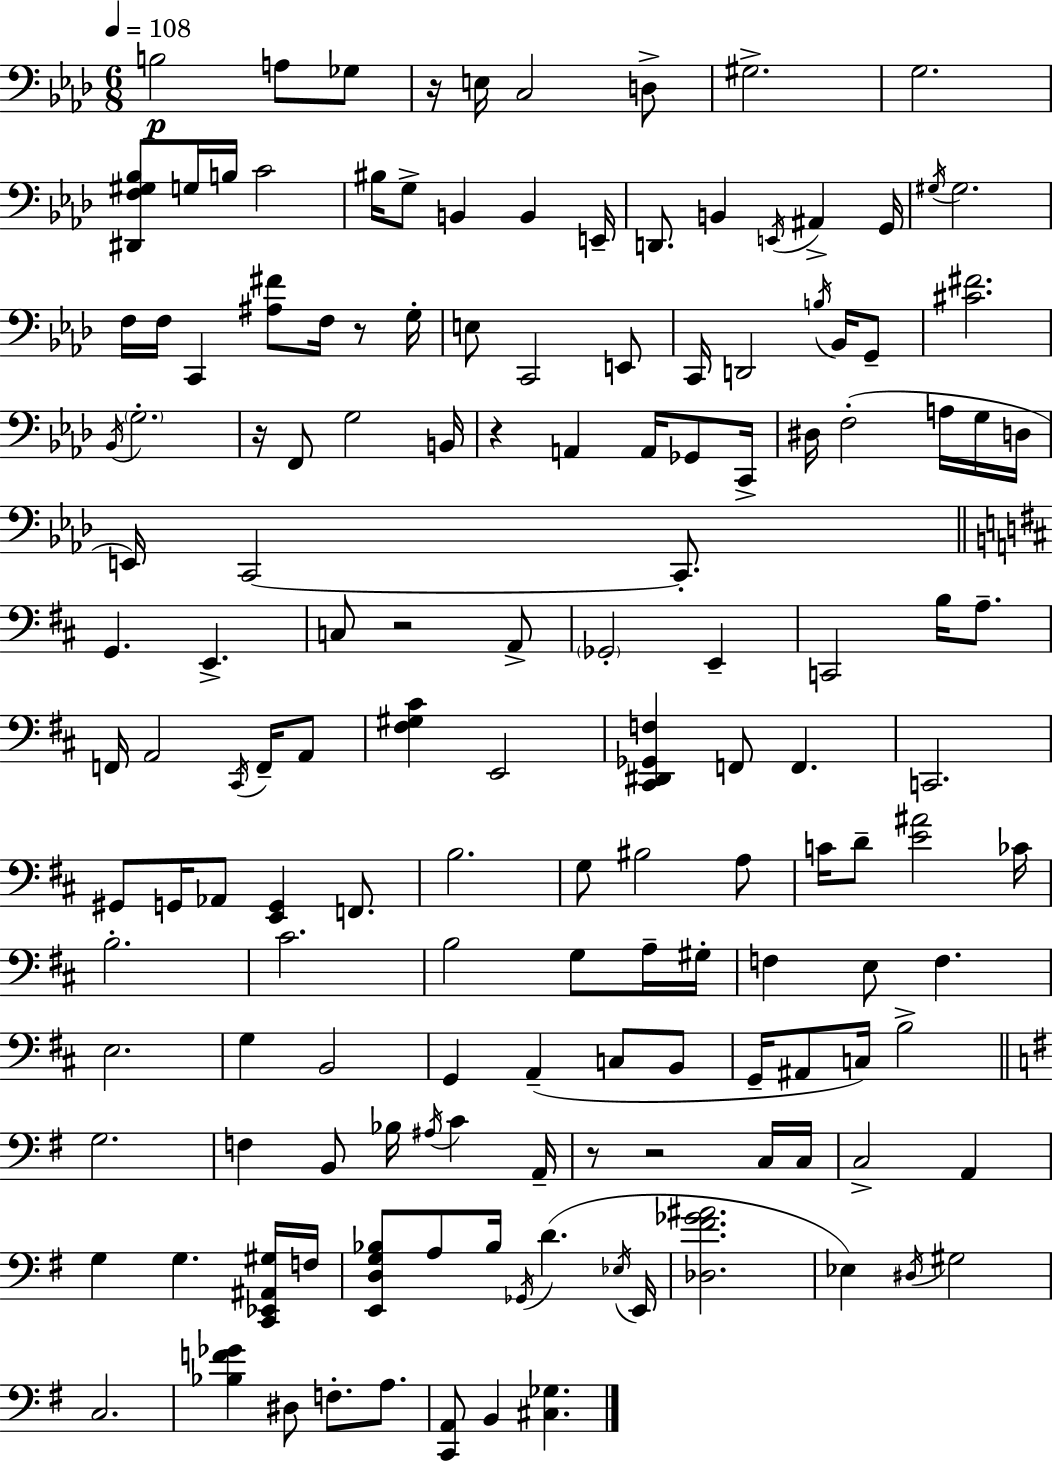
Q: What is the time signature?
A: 6/8